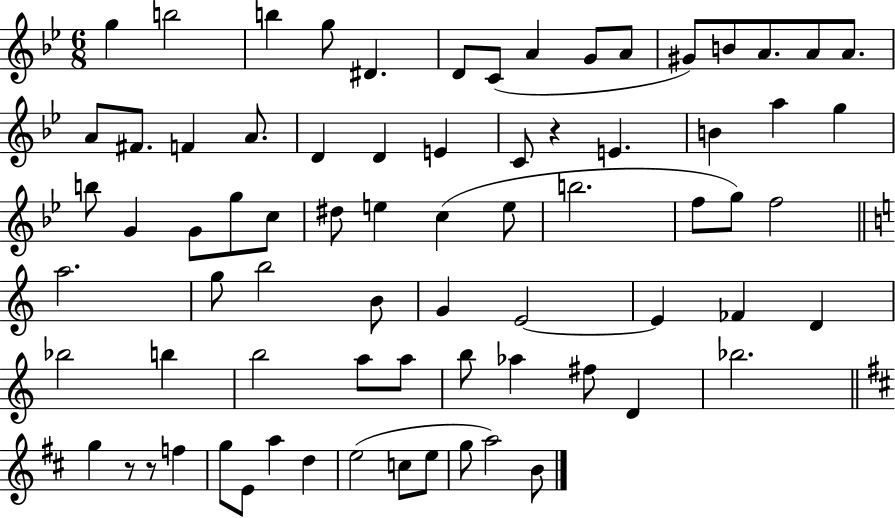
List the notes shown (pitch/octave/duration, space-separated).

G5/q B5/h B5/q G5/e D#4/q. D4/e C4/e A4/q G4/e A4/e G#4/e B4/e A4/e. A4/e A4/e. A4/e F#4/e. F4/q A4/e. D4/q D4/q E4/q C4/e R/q E4/q. B4/q A5/q G5/q B5/e G4/q G4/e G5/e C5/e D#5/e E5/q C5/q E5/e B5/h. F5/e G5/e F5/h A5/h. G5/e B5/h B4/e G4/q E4/h E4/q Fb4/q D4/q Bb5/h B5/q B5/h A5/e A5/e B5/e Ab5/q F#5/e D4/q Bb5/h. G5/q R/e R/e F5/q G5/e E4/e A5/q D5/q E5/h C5/e E5/e G5/e A5/h B4/e